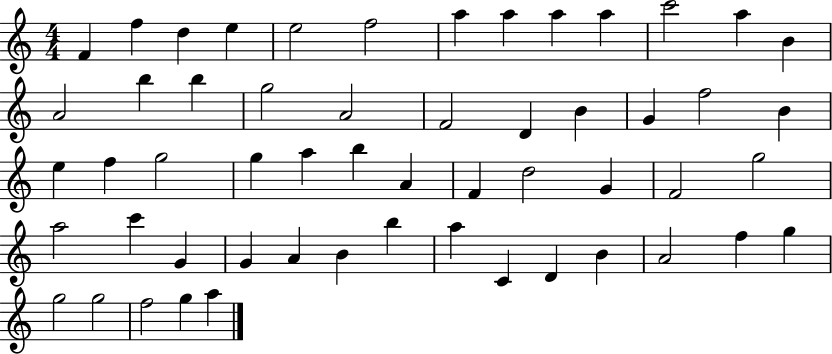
F4/q F5/q D5/q E5/q E5/h F5/h A5/q A5/q A5/q A5/q C6/h A5/q B4/q A4/h B5/q B5/q G5/h A4/h F4/h D4/q B4/q G4/q F5/h B4/q E5/q F5/q G5/h G5/q A5/q B5/q A4/q F4/q D5/h G4/q F4/h G5/h A5/h C6/q G4/q G4/q A4/q B4/q B5/q A5/q C4/q D4/q B4/q A4/h F5/q G5/q G5/h G5/h F5/h G5/q A5/q